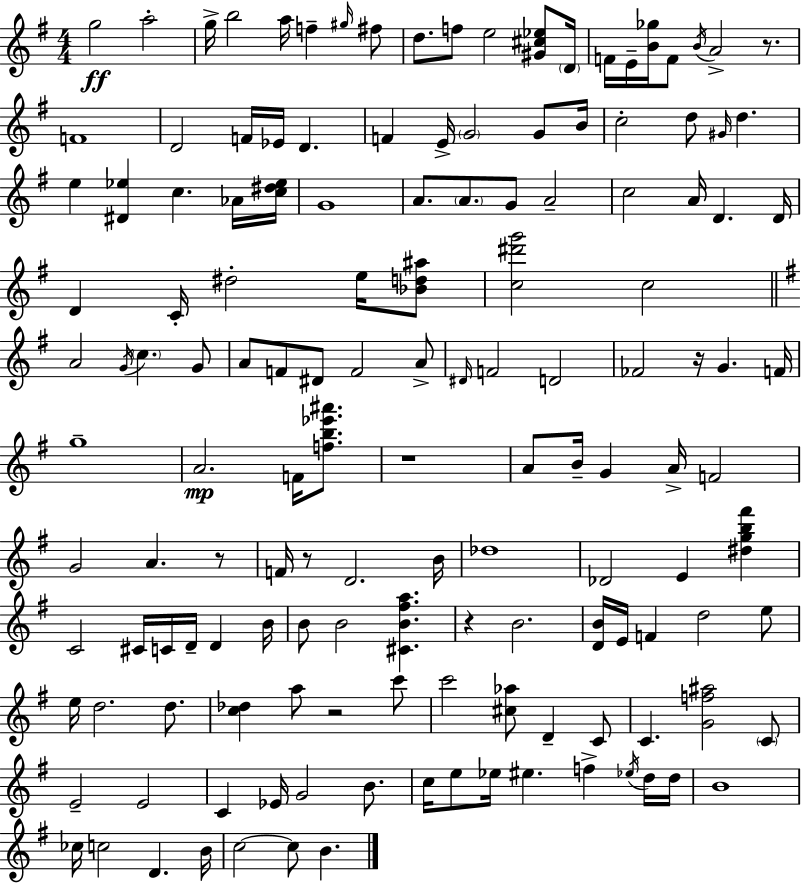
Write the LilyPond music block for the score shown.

{
  \clef treble
  \numericTimeSignature
  \time 4/4
  \key e \minor
  g''2\ff a''2-. | g''16-> b''2 a''16 f''4-- \grace { gis''16 } fis''8 | d''8. f''8 e''2 <gis' cis'' ees''>8 \parenthesize d'16 | f'16 e'16-- <b' ges''>16 f'8 \acciaccatura { b'16 } a'2-> r8. | \break f'1 | d'2 f'16 ees'16 d'4. | f'4 e'16-> \parenthesize g'2 g'8 b'16 | c''2-. d''8 \grace { gis'16 } d''4. | \break e''4 <dis' ees''>4 c''4. aes'16 <c'' dis'' ees''>16 | g'1 | a'8. \parenthesize a'8. g'8 a'2-- | c''2 a'16 d'4. d'16 | \break d'4 c'16-. dis''2-. e''16 <bes' d'' ais''>8 | <c'' dis''' g'''>2 c''2 | \bar "||" \break \key g \major a'2 \acciaccatura { g'16 } \parenthesize c''4. g'8 | a'8 f'8 dis'8 f'2 a'8-> | \grace { dis'16 } f'2 d'2 | fes'2 r16 g'4. f'16 | \break g''1-- | a'2.\mp f'16 <f'' b'' ees''' ais'''>8. | r1 | a'8 b'16-- g'4 a'16-> f'2 | \break g'2 a'4. r8 | f'16 r8 d'2. b'16 | des''1 | des'2 e'4 <dis'' g'' b'' fis'''>4 | \break c'2 cis'16 c'16 d'16-- d'4 b'16 | b'8 b'2 <cis' b' fis'' a''>4. | r4 b'2. | <d' b'>16 e'16 f'4 d''2 e''8 | \break e''16 d''2. d''8. | <c'' des''>4 a''8 r2 c'''8 | c'''2 <cis'' aes''>8 d'4-- c'8 | c'4. <g' f'' ais''>2 \parenthesize c'8 | \break e'2-- e'2 | c'4 ees'16 g'2 b'8. | c''16 e''8 ees''16 eis''4. f''4-> \acciaccatura { ees''16 } d''16 d''16 | b'1 | \break ces''16 c''2 d'4. b'16 | c''2~ c''8 b'4. | \bar "|."
}